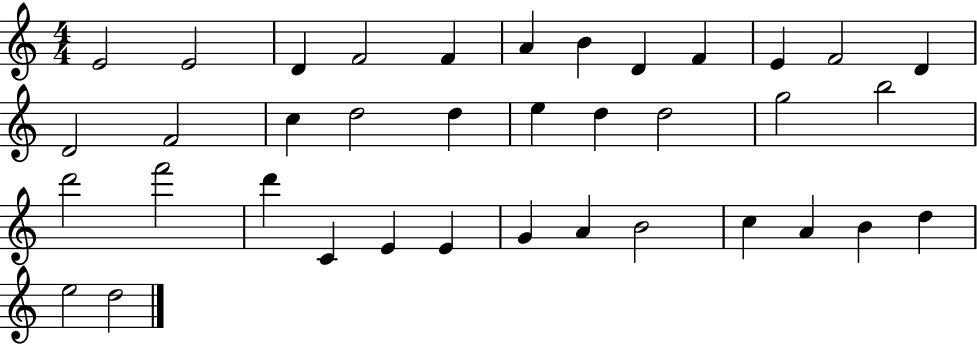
{
  \clef treble
  \numericTimeSignature
  \time 4/4
  \key c \major
  e'2 e'2 | d'4 f'2 f'4 | a'4 b'4 d'4 f'4 | e'4 f'2 d'4 | \break d'2 f'2 | c''4 d''2 d''4 | e''4 d''4 d''2 | g''2 b''2 | \break d'''2 f'''2 | d'''4 c'4 e'4 e'4 | g'4 a'4 b'2 | c''4 a'4 b'4 d''4 | \break e''2 d''2 | \bar "|."
}